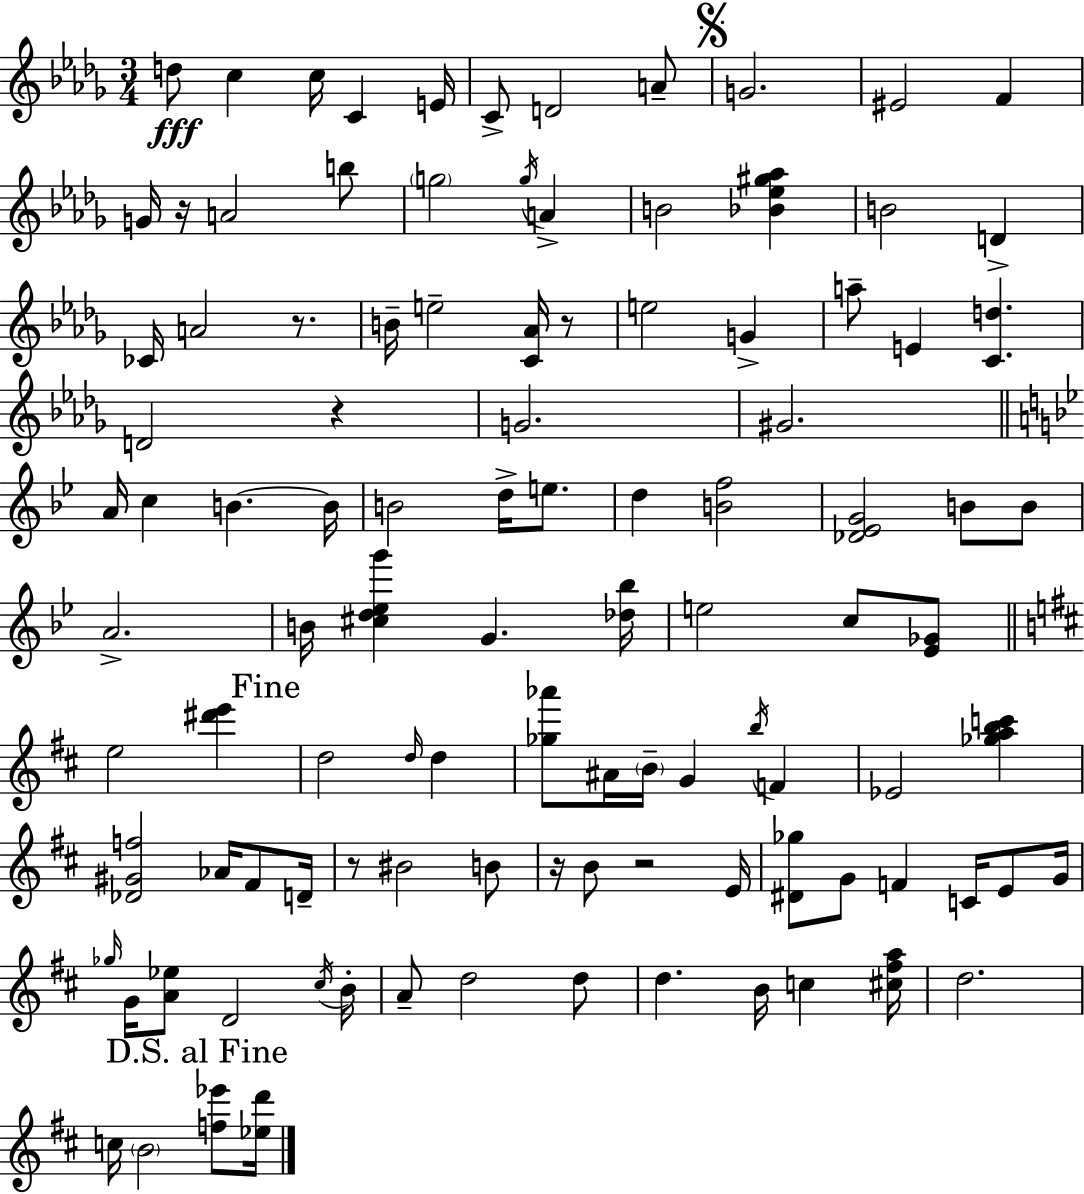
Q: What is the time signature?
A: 3/4